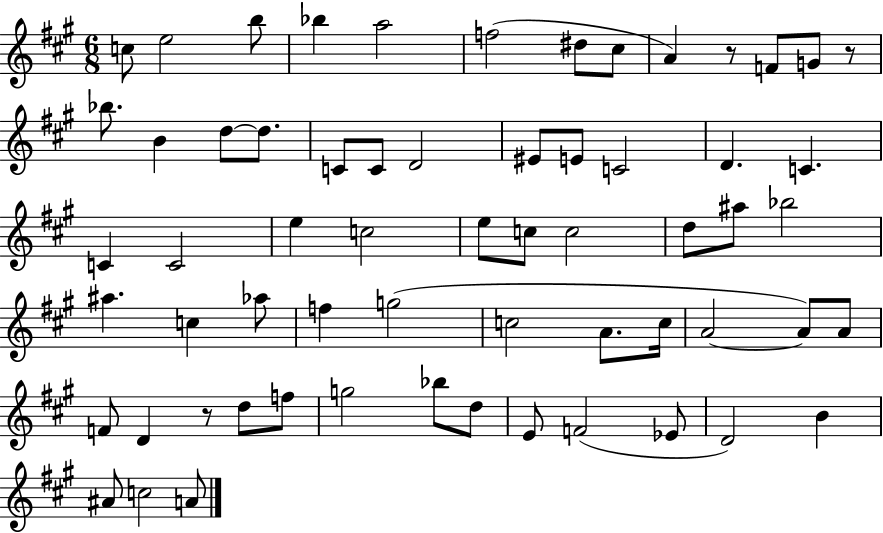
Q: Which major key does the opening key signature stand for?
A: A major